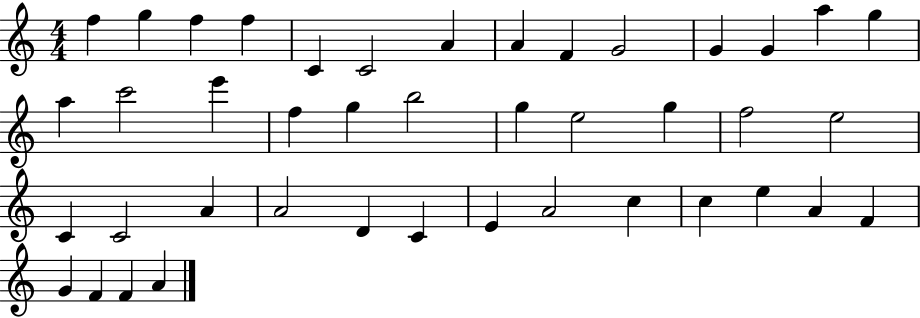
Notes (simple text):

F5/q G5/q F5/q F5/q C4/q C4/h A4/q A4/q F4/q G4/h G4/q G4/q A5/q G5/q A5/q C6/h E6/q F5/q G5/q B5/h G5/q E5/h G5/q F5/h E5/h C4/q C4/h A4/q A4/h D4/q C4/q E4/q A4/h C5/q C5/q E5/q A4/q F4/q G4/q F4/q F4/q A4/q